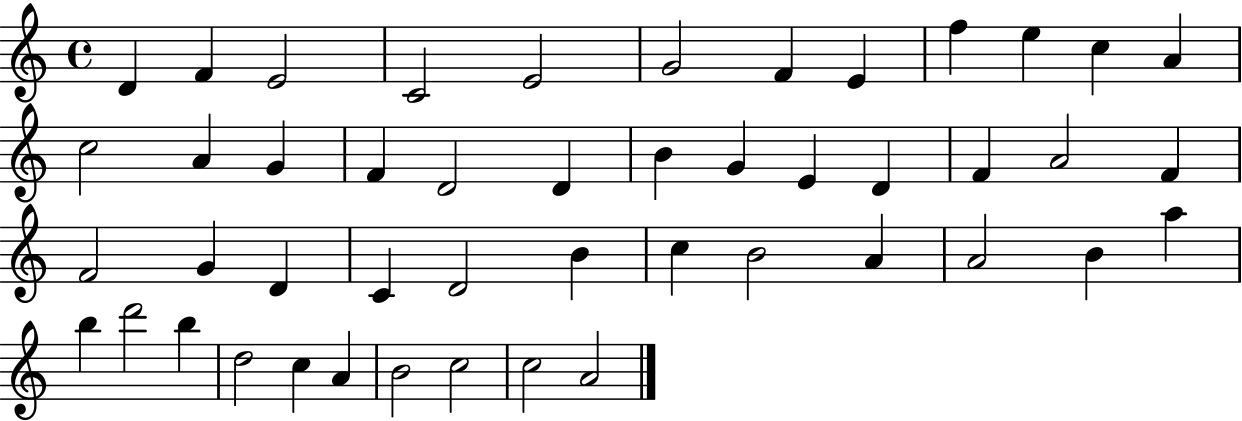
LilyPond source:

{
  \clef treble
  \time 4/4
  \defaultTimeSignature
  \key c \major
  d'4 f'4 e'2 | c'2 e'2 | g'2 f'4 e'4 | f''4 e''4 c''4 a'4 | \break c''2 a'4 g'4 | f'4 d'2 d'4 | b'4 g'4 e'4 d'4 | f'4 a'2 f'4 | \break f'2 g'4 d'4 | c'4 d'2 b'4 | c''4 b'2 a'4 | a'2 b'4 a''4 | \break b''4 d'''2 b''4 | d''2 c''4 a'4 | b'2 c''2 | c''2 a'2 | \break \bar "|."
}